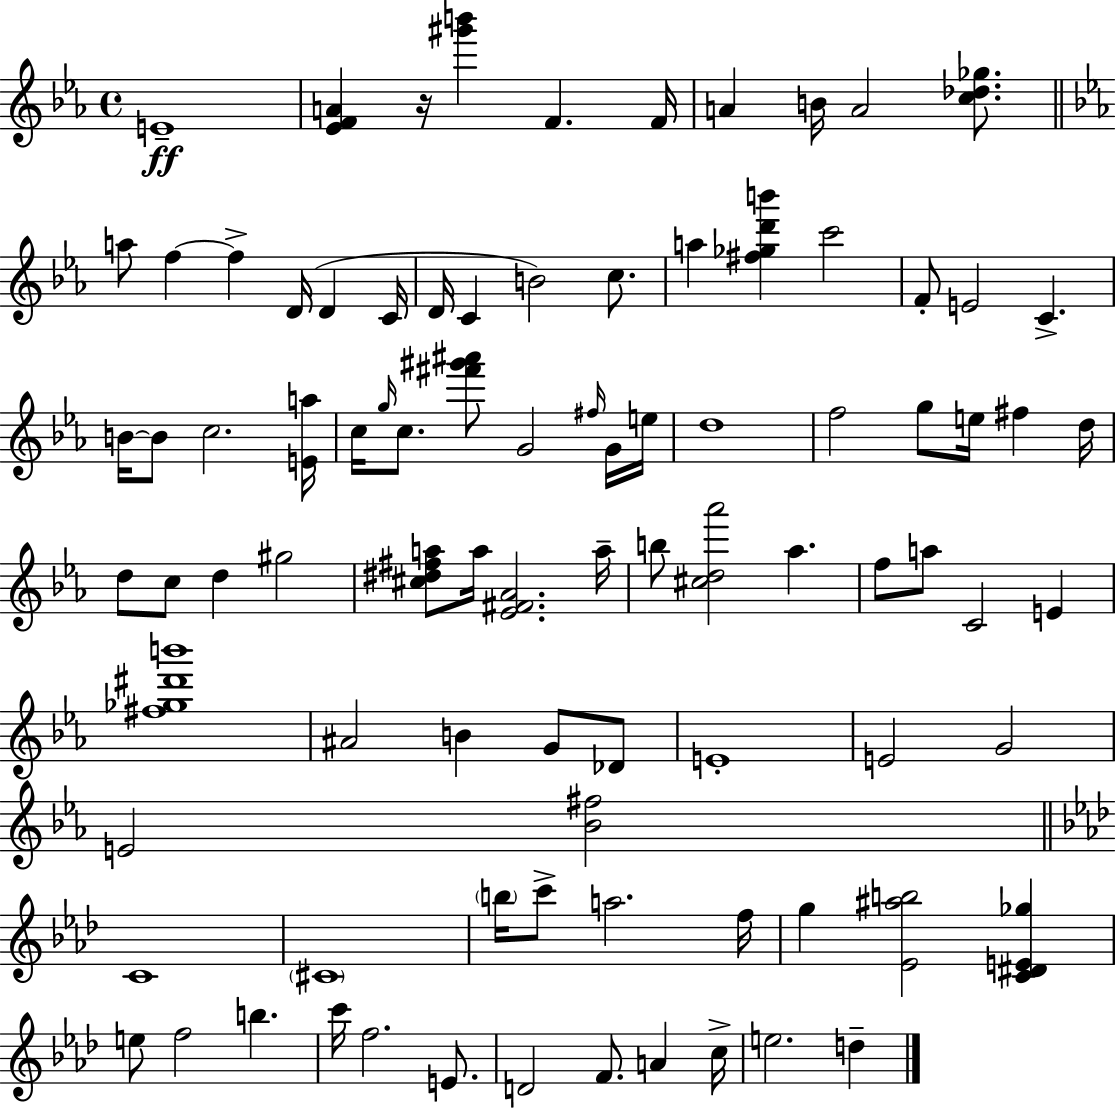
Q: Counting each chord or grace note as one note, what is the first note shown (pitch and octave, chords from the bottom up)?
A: E4